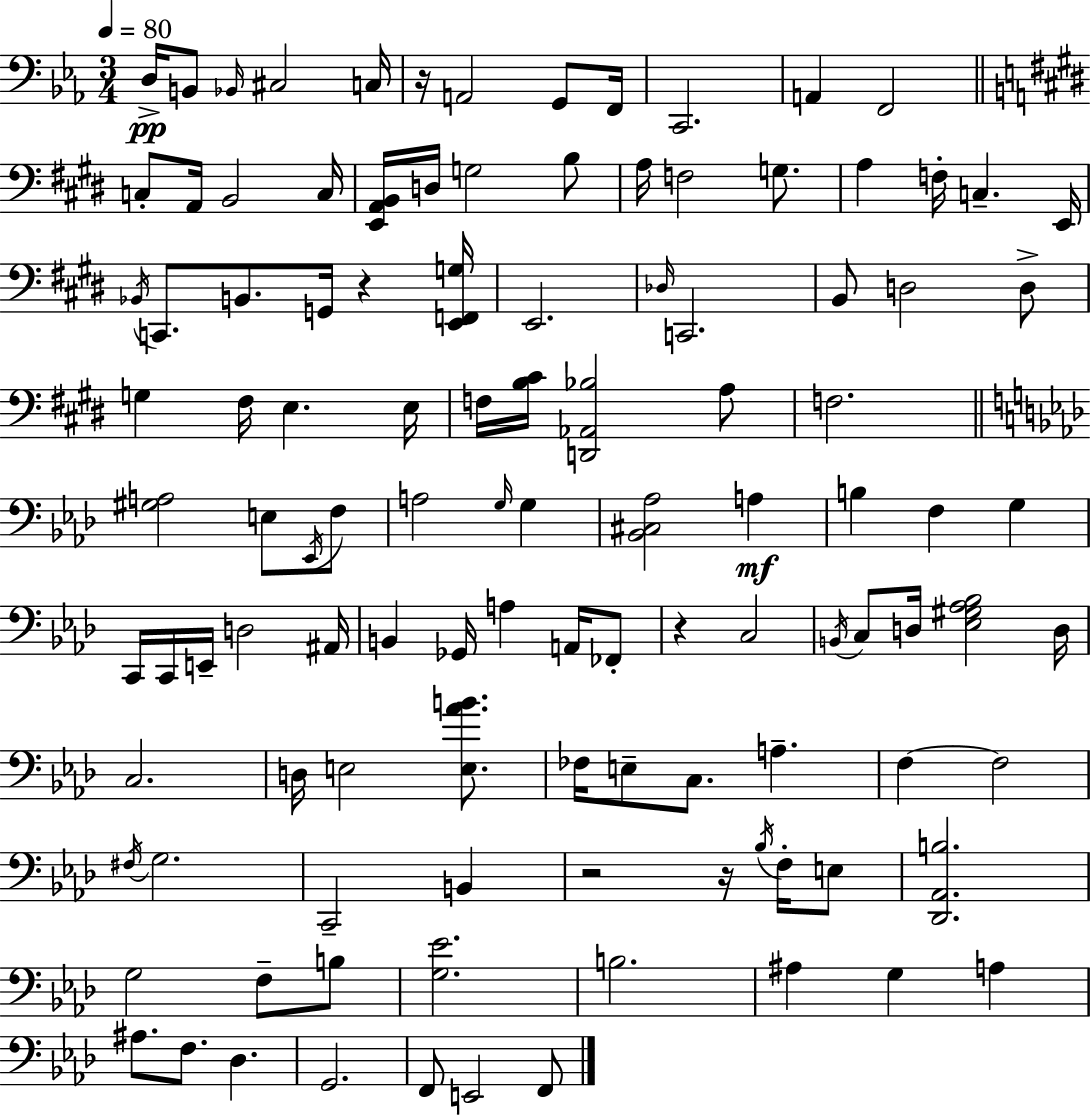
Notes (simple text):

D3/s B2/e {Bb2/s} C#3/h C3/s R/s A2/h G2/e F2/s C2/h. A2/q F2/h C3/e A2/s B2/h C3/s [E2,A2,B2]/s D3/s G3/h B3/e A3/s F3/h G3/e. A3/q F3/s C3/q. E2/s {Bb2/s} C2/e. B2/e. G2/s R/q [E2,F2,G3]/s E2/h. {Db3/s} C2/h. B2/e D3/h D3/e G3/q F#3/s E3/q. E3/s F3/s [B3,C#4]/s [D2,Ab2,Bb3]/h A3/e F3/h. [G#3,A3]/h E3/e {Eb2/s} F3/e A3/h {G3/s} G3/q [Bb2,C#3,Ab3]/h A3/q B3/q F3/q G3/q C2/s C2/s E2/s D3/h A#2/s B2/q Gb2/s A3/q A2/s Fb2/e R/q C3/h {B2/s} C3/e D3/s [Eb3,G#3,Ab3,Bb3]/h D3/s C3/h. D3/s E3/h [E3,Ab4,B4]/e. Fb3/s E3/e C3/e. A3/q. F3/q F3/h {F#3/s} G3/h. C2/h B2/q R/h R/s {Bb3/s} F3/s E3/e [Db2,Ab2,B3]/h. G3/h F3/e B3/e [G3,Eb4]/h. B3/h. A#3/q G3/q A3/q A#3/e. F3/e. Db3/q. G2/h. F2/e E2/h F2/e